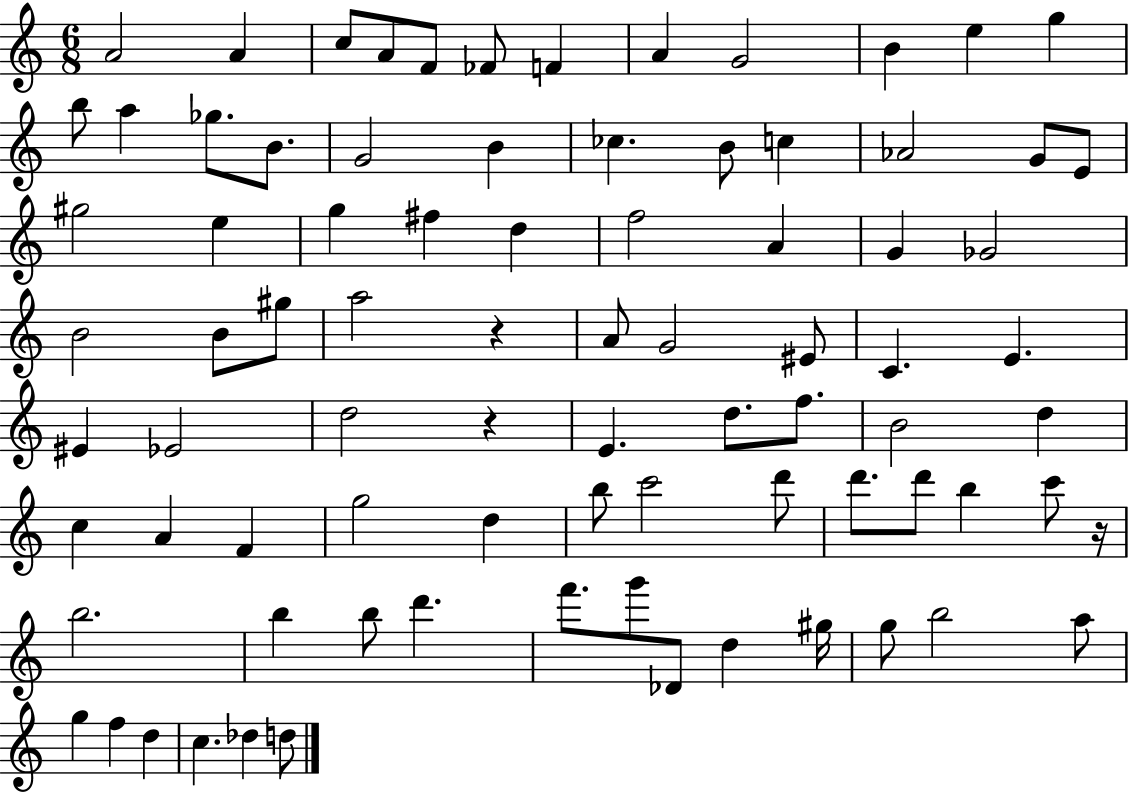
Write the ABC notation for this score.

X:1
T:
M:6/8
L:1/8
K:C
A4 A2 | c A F _F =F2 | A2 G4 | B2 e2 g2 |
b a2 _g3/2 B3/2 | G4 B2 | _c3 B =c2 | _A4 G E |
^g4 e2 | g2 ^f2 d2 | f4 A2 | G2 _G4 |
B4 B ^g | a4 z2 | A G4 ^E | C3 E3 |
^E2 _E4 | d4 z2 | E3 d3/2 f3/2 | B4 d2 |
c2 A2 F2 | g4 d2 | b c'4 d' | d'3/2 d' b2 c' z/2 |
b6 | b2 b d'3 | f'3/2 g' _D =d2 ^g/2 | g b4 a |
g2 f2 d2 | c3 _d2 =d |]